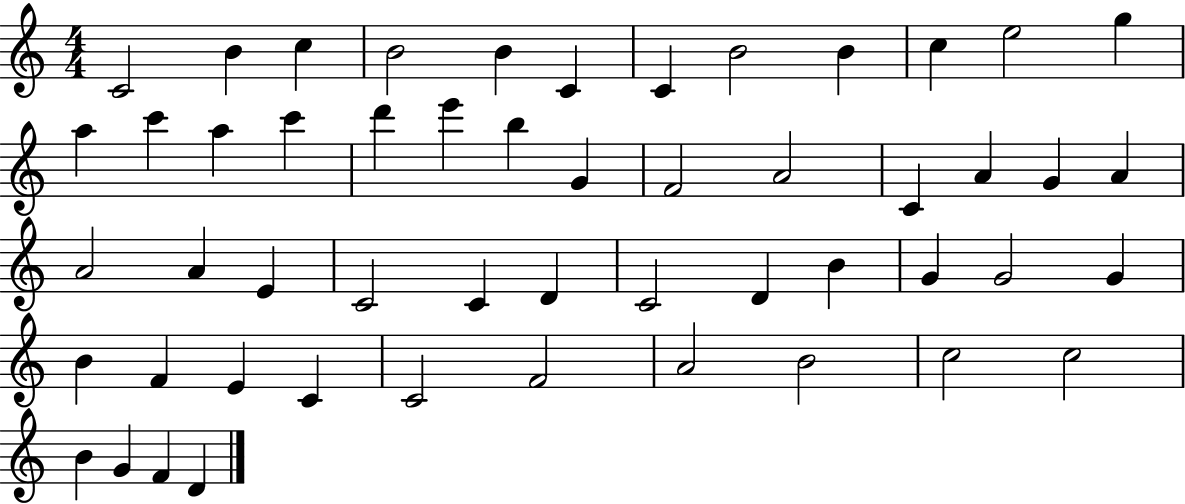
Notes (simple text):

C4/h B4/q C5/q B4/h B4/q C4/q C4/q B4/h B4/q C5/q E5/h G5/q A5/q C6/q A5/q C6/q D6/q E6/q B5/q G4/q F4/h A4/h C4/q A4/q G4/q A4/q A4/h A4/q E4/q C4/h C4/q D4/q C4/h D4/q B4/q G4/q G4/h G4/q B4/q F4/q E4/q C4/q C4/h F4/h A4/h B4/h C5/h C5/h B4/q G4/q F4/q D4/q